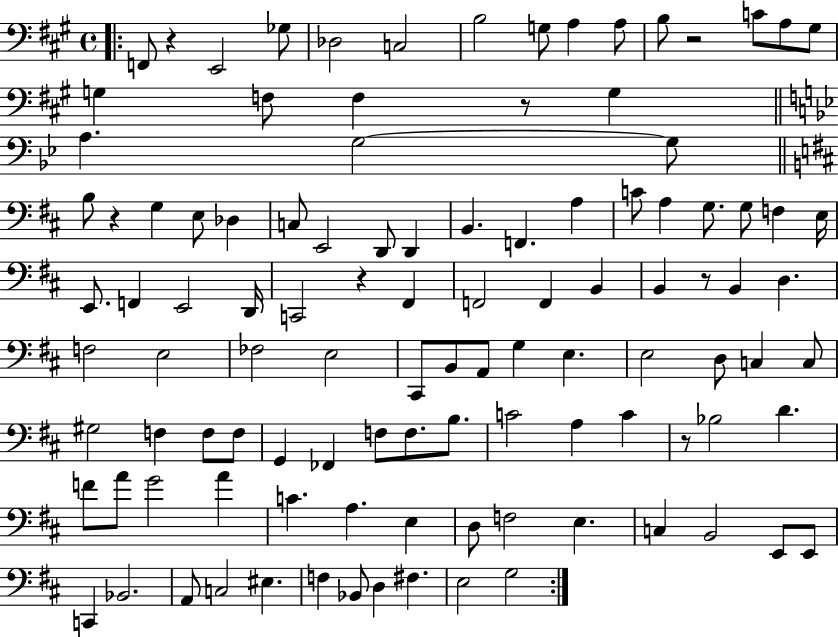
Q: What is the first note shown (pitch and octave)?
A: F2